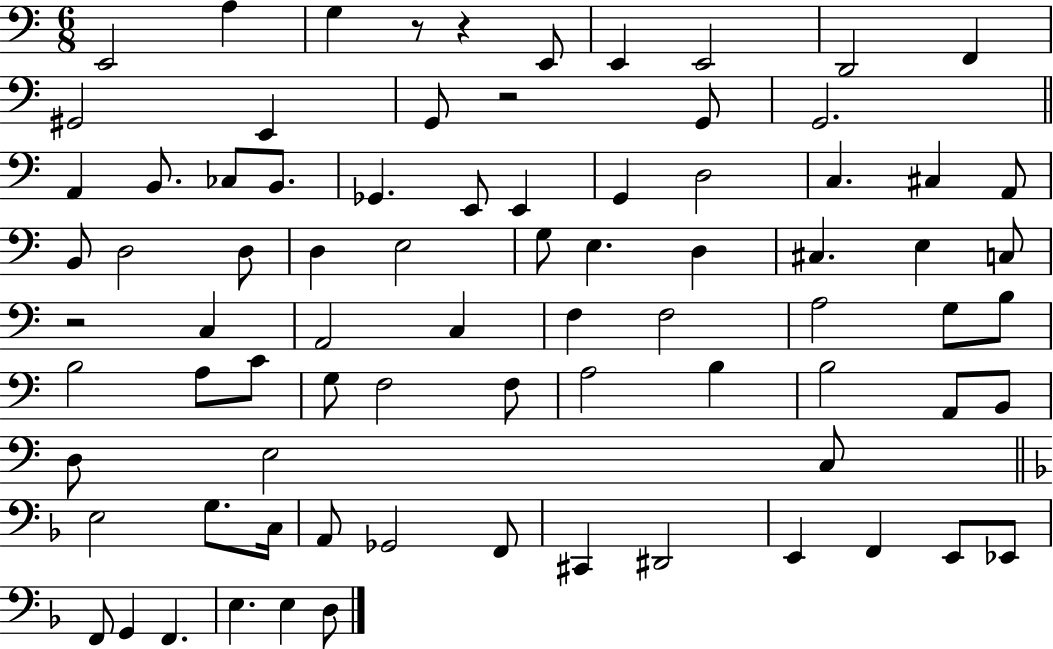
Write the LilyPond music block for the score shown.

{
  \clef bass
  \numericTimeSignature
  \time 6/8
  \key c \major
  e,2 a4 | g4 r8 r4 e,8 | e,4 e,2 | d,2 f,4 | \break gis,2 e,4 | g,8 r2 g,8 | g,2. | \bar "||" \break \key c \major a,4 b,8. ces8 b,8. | ges,4. e,8 e,4 | g,4 d2 | c4. cis4 a,8 | \break b,8 d2 d8 | d4 e2 | g8 e4. d4 | cis4. e4 c8 | \break r2 c4 | a,2 c4 | f4 f2 | a2 g8 b8 | \break b2 a8 c'8 | g8 f2 f8 | a2 b4 | b2 a,8 b,8 | \break d8 e2 c8 | \bar "||" \break \key d \minor e2 g8. c16 | a,8 ges,2 f,8 | cis,4 dis,2 | e,4 f,4 e,8 ees,8 | \break f,8 g,4 f,4. | e4. e4 d8 | \bar "|."
}